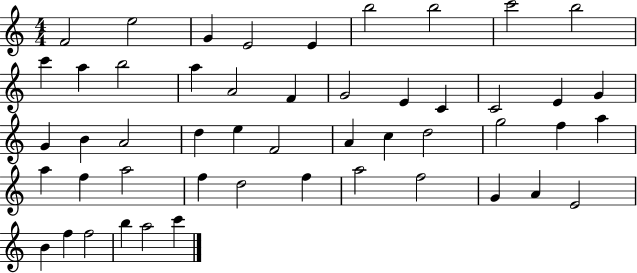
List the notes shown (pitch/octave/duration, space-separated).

F4/h E5/h G4/q E4/h E4/q B5/h B5/h C6/h B5/h C6/q A5/q B5/h A5/q A4/h F4/q G4/h E4/q C4/q C4/h E4/q G4/q G4/q B4/q A4/h D5/q E5/q F4/h A4/q C5/q D5/h G5/h F5/q A5/q A5/q F5/q A5/h F5/q D5/h F5/q A5/h F5/h G4/q A4/q E4/h B4/q F5/q F5/h B5/q A5/h C6/q